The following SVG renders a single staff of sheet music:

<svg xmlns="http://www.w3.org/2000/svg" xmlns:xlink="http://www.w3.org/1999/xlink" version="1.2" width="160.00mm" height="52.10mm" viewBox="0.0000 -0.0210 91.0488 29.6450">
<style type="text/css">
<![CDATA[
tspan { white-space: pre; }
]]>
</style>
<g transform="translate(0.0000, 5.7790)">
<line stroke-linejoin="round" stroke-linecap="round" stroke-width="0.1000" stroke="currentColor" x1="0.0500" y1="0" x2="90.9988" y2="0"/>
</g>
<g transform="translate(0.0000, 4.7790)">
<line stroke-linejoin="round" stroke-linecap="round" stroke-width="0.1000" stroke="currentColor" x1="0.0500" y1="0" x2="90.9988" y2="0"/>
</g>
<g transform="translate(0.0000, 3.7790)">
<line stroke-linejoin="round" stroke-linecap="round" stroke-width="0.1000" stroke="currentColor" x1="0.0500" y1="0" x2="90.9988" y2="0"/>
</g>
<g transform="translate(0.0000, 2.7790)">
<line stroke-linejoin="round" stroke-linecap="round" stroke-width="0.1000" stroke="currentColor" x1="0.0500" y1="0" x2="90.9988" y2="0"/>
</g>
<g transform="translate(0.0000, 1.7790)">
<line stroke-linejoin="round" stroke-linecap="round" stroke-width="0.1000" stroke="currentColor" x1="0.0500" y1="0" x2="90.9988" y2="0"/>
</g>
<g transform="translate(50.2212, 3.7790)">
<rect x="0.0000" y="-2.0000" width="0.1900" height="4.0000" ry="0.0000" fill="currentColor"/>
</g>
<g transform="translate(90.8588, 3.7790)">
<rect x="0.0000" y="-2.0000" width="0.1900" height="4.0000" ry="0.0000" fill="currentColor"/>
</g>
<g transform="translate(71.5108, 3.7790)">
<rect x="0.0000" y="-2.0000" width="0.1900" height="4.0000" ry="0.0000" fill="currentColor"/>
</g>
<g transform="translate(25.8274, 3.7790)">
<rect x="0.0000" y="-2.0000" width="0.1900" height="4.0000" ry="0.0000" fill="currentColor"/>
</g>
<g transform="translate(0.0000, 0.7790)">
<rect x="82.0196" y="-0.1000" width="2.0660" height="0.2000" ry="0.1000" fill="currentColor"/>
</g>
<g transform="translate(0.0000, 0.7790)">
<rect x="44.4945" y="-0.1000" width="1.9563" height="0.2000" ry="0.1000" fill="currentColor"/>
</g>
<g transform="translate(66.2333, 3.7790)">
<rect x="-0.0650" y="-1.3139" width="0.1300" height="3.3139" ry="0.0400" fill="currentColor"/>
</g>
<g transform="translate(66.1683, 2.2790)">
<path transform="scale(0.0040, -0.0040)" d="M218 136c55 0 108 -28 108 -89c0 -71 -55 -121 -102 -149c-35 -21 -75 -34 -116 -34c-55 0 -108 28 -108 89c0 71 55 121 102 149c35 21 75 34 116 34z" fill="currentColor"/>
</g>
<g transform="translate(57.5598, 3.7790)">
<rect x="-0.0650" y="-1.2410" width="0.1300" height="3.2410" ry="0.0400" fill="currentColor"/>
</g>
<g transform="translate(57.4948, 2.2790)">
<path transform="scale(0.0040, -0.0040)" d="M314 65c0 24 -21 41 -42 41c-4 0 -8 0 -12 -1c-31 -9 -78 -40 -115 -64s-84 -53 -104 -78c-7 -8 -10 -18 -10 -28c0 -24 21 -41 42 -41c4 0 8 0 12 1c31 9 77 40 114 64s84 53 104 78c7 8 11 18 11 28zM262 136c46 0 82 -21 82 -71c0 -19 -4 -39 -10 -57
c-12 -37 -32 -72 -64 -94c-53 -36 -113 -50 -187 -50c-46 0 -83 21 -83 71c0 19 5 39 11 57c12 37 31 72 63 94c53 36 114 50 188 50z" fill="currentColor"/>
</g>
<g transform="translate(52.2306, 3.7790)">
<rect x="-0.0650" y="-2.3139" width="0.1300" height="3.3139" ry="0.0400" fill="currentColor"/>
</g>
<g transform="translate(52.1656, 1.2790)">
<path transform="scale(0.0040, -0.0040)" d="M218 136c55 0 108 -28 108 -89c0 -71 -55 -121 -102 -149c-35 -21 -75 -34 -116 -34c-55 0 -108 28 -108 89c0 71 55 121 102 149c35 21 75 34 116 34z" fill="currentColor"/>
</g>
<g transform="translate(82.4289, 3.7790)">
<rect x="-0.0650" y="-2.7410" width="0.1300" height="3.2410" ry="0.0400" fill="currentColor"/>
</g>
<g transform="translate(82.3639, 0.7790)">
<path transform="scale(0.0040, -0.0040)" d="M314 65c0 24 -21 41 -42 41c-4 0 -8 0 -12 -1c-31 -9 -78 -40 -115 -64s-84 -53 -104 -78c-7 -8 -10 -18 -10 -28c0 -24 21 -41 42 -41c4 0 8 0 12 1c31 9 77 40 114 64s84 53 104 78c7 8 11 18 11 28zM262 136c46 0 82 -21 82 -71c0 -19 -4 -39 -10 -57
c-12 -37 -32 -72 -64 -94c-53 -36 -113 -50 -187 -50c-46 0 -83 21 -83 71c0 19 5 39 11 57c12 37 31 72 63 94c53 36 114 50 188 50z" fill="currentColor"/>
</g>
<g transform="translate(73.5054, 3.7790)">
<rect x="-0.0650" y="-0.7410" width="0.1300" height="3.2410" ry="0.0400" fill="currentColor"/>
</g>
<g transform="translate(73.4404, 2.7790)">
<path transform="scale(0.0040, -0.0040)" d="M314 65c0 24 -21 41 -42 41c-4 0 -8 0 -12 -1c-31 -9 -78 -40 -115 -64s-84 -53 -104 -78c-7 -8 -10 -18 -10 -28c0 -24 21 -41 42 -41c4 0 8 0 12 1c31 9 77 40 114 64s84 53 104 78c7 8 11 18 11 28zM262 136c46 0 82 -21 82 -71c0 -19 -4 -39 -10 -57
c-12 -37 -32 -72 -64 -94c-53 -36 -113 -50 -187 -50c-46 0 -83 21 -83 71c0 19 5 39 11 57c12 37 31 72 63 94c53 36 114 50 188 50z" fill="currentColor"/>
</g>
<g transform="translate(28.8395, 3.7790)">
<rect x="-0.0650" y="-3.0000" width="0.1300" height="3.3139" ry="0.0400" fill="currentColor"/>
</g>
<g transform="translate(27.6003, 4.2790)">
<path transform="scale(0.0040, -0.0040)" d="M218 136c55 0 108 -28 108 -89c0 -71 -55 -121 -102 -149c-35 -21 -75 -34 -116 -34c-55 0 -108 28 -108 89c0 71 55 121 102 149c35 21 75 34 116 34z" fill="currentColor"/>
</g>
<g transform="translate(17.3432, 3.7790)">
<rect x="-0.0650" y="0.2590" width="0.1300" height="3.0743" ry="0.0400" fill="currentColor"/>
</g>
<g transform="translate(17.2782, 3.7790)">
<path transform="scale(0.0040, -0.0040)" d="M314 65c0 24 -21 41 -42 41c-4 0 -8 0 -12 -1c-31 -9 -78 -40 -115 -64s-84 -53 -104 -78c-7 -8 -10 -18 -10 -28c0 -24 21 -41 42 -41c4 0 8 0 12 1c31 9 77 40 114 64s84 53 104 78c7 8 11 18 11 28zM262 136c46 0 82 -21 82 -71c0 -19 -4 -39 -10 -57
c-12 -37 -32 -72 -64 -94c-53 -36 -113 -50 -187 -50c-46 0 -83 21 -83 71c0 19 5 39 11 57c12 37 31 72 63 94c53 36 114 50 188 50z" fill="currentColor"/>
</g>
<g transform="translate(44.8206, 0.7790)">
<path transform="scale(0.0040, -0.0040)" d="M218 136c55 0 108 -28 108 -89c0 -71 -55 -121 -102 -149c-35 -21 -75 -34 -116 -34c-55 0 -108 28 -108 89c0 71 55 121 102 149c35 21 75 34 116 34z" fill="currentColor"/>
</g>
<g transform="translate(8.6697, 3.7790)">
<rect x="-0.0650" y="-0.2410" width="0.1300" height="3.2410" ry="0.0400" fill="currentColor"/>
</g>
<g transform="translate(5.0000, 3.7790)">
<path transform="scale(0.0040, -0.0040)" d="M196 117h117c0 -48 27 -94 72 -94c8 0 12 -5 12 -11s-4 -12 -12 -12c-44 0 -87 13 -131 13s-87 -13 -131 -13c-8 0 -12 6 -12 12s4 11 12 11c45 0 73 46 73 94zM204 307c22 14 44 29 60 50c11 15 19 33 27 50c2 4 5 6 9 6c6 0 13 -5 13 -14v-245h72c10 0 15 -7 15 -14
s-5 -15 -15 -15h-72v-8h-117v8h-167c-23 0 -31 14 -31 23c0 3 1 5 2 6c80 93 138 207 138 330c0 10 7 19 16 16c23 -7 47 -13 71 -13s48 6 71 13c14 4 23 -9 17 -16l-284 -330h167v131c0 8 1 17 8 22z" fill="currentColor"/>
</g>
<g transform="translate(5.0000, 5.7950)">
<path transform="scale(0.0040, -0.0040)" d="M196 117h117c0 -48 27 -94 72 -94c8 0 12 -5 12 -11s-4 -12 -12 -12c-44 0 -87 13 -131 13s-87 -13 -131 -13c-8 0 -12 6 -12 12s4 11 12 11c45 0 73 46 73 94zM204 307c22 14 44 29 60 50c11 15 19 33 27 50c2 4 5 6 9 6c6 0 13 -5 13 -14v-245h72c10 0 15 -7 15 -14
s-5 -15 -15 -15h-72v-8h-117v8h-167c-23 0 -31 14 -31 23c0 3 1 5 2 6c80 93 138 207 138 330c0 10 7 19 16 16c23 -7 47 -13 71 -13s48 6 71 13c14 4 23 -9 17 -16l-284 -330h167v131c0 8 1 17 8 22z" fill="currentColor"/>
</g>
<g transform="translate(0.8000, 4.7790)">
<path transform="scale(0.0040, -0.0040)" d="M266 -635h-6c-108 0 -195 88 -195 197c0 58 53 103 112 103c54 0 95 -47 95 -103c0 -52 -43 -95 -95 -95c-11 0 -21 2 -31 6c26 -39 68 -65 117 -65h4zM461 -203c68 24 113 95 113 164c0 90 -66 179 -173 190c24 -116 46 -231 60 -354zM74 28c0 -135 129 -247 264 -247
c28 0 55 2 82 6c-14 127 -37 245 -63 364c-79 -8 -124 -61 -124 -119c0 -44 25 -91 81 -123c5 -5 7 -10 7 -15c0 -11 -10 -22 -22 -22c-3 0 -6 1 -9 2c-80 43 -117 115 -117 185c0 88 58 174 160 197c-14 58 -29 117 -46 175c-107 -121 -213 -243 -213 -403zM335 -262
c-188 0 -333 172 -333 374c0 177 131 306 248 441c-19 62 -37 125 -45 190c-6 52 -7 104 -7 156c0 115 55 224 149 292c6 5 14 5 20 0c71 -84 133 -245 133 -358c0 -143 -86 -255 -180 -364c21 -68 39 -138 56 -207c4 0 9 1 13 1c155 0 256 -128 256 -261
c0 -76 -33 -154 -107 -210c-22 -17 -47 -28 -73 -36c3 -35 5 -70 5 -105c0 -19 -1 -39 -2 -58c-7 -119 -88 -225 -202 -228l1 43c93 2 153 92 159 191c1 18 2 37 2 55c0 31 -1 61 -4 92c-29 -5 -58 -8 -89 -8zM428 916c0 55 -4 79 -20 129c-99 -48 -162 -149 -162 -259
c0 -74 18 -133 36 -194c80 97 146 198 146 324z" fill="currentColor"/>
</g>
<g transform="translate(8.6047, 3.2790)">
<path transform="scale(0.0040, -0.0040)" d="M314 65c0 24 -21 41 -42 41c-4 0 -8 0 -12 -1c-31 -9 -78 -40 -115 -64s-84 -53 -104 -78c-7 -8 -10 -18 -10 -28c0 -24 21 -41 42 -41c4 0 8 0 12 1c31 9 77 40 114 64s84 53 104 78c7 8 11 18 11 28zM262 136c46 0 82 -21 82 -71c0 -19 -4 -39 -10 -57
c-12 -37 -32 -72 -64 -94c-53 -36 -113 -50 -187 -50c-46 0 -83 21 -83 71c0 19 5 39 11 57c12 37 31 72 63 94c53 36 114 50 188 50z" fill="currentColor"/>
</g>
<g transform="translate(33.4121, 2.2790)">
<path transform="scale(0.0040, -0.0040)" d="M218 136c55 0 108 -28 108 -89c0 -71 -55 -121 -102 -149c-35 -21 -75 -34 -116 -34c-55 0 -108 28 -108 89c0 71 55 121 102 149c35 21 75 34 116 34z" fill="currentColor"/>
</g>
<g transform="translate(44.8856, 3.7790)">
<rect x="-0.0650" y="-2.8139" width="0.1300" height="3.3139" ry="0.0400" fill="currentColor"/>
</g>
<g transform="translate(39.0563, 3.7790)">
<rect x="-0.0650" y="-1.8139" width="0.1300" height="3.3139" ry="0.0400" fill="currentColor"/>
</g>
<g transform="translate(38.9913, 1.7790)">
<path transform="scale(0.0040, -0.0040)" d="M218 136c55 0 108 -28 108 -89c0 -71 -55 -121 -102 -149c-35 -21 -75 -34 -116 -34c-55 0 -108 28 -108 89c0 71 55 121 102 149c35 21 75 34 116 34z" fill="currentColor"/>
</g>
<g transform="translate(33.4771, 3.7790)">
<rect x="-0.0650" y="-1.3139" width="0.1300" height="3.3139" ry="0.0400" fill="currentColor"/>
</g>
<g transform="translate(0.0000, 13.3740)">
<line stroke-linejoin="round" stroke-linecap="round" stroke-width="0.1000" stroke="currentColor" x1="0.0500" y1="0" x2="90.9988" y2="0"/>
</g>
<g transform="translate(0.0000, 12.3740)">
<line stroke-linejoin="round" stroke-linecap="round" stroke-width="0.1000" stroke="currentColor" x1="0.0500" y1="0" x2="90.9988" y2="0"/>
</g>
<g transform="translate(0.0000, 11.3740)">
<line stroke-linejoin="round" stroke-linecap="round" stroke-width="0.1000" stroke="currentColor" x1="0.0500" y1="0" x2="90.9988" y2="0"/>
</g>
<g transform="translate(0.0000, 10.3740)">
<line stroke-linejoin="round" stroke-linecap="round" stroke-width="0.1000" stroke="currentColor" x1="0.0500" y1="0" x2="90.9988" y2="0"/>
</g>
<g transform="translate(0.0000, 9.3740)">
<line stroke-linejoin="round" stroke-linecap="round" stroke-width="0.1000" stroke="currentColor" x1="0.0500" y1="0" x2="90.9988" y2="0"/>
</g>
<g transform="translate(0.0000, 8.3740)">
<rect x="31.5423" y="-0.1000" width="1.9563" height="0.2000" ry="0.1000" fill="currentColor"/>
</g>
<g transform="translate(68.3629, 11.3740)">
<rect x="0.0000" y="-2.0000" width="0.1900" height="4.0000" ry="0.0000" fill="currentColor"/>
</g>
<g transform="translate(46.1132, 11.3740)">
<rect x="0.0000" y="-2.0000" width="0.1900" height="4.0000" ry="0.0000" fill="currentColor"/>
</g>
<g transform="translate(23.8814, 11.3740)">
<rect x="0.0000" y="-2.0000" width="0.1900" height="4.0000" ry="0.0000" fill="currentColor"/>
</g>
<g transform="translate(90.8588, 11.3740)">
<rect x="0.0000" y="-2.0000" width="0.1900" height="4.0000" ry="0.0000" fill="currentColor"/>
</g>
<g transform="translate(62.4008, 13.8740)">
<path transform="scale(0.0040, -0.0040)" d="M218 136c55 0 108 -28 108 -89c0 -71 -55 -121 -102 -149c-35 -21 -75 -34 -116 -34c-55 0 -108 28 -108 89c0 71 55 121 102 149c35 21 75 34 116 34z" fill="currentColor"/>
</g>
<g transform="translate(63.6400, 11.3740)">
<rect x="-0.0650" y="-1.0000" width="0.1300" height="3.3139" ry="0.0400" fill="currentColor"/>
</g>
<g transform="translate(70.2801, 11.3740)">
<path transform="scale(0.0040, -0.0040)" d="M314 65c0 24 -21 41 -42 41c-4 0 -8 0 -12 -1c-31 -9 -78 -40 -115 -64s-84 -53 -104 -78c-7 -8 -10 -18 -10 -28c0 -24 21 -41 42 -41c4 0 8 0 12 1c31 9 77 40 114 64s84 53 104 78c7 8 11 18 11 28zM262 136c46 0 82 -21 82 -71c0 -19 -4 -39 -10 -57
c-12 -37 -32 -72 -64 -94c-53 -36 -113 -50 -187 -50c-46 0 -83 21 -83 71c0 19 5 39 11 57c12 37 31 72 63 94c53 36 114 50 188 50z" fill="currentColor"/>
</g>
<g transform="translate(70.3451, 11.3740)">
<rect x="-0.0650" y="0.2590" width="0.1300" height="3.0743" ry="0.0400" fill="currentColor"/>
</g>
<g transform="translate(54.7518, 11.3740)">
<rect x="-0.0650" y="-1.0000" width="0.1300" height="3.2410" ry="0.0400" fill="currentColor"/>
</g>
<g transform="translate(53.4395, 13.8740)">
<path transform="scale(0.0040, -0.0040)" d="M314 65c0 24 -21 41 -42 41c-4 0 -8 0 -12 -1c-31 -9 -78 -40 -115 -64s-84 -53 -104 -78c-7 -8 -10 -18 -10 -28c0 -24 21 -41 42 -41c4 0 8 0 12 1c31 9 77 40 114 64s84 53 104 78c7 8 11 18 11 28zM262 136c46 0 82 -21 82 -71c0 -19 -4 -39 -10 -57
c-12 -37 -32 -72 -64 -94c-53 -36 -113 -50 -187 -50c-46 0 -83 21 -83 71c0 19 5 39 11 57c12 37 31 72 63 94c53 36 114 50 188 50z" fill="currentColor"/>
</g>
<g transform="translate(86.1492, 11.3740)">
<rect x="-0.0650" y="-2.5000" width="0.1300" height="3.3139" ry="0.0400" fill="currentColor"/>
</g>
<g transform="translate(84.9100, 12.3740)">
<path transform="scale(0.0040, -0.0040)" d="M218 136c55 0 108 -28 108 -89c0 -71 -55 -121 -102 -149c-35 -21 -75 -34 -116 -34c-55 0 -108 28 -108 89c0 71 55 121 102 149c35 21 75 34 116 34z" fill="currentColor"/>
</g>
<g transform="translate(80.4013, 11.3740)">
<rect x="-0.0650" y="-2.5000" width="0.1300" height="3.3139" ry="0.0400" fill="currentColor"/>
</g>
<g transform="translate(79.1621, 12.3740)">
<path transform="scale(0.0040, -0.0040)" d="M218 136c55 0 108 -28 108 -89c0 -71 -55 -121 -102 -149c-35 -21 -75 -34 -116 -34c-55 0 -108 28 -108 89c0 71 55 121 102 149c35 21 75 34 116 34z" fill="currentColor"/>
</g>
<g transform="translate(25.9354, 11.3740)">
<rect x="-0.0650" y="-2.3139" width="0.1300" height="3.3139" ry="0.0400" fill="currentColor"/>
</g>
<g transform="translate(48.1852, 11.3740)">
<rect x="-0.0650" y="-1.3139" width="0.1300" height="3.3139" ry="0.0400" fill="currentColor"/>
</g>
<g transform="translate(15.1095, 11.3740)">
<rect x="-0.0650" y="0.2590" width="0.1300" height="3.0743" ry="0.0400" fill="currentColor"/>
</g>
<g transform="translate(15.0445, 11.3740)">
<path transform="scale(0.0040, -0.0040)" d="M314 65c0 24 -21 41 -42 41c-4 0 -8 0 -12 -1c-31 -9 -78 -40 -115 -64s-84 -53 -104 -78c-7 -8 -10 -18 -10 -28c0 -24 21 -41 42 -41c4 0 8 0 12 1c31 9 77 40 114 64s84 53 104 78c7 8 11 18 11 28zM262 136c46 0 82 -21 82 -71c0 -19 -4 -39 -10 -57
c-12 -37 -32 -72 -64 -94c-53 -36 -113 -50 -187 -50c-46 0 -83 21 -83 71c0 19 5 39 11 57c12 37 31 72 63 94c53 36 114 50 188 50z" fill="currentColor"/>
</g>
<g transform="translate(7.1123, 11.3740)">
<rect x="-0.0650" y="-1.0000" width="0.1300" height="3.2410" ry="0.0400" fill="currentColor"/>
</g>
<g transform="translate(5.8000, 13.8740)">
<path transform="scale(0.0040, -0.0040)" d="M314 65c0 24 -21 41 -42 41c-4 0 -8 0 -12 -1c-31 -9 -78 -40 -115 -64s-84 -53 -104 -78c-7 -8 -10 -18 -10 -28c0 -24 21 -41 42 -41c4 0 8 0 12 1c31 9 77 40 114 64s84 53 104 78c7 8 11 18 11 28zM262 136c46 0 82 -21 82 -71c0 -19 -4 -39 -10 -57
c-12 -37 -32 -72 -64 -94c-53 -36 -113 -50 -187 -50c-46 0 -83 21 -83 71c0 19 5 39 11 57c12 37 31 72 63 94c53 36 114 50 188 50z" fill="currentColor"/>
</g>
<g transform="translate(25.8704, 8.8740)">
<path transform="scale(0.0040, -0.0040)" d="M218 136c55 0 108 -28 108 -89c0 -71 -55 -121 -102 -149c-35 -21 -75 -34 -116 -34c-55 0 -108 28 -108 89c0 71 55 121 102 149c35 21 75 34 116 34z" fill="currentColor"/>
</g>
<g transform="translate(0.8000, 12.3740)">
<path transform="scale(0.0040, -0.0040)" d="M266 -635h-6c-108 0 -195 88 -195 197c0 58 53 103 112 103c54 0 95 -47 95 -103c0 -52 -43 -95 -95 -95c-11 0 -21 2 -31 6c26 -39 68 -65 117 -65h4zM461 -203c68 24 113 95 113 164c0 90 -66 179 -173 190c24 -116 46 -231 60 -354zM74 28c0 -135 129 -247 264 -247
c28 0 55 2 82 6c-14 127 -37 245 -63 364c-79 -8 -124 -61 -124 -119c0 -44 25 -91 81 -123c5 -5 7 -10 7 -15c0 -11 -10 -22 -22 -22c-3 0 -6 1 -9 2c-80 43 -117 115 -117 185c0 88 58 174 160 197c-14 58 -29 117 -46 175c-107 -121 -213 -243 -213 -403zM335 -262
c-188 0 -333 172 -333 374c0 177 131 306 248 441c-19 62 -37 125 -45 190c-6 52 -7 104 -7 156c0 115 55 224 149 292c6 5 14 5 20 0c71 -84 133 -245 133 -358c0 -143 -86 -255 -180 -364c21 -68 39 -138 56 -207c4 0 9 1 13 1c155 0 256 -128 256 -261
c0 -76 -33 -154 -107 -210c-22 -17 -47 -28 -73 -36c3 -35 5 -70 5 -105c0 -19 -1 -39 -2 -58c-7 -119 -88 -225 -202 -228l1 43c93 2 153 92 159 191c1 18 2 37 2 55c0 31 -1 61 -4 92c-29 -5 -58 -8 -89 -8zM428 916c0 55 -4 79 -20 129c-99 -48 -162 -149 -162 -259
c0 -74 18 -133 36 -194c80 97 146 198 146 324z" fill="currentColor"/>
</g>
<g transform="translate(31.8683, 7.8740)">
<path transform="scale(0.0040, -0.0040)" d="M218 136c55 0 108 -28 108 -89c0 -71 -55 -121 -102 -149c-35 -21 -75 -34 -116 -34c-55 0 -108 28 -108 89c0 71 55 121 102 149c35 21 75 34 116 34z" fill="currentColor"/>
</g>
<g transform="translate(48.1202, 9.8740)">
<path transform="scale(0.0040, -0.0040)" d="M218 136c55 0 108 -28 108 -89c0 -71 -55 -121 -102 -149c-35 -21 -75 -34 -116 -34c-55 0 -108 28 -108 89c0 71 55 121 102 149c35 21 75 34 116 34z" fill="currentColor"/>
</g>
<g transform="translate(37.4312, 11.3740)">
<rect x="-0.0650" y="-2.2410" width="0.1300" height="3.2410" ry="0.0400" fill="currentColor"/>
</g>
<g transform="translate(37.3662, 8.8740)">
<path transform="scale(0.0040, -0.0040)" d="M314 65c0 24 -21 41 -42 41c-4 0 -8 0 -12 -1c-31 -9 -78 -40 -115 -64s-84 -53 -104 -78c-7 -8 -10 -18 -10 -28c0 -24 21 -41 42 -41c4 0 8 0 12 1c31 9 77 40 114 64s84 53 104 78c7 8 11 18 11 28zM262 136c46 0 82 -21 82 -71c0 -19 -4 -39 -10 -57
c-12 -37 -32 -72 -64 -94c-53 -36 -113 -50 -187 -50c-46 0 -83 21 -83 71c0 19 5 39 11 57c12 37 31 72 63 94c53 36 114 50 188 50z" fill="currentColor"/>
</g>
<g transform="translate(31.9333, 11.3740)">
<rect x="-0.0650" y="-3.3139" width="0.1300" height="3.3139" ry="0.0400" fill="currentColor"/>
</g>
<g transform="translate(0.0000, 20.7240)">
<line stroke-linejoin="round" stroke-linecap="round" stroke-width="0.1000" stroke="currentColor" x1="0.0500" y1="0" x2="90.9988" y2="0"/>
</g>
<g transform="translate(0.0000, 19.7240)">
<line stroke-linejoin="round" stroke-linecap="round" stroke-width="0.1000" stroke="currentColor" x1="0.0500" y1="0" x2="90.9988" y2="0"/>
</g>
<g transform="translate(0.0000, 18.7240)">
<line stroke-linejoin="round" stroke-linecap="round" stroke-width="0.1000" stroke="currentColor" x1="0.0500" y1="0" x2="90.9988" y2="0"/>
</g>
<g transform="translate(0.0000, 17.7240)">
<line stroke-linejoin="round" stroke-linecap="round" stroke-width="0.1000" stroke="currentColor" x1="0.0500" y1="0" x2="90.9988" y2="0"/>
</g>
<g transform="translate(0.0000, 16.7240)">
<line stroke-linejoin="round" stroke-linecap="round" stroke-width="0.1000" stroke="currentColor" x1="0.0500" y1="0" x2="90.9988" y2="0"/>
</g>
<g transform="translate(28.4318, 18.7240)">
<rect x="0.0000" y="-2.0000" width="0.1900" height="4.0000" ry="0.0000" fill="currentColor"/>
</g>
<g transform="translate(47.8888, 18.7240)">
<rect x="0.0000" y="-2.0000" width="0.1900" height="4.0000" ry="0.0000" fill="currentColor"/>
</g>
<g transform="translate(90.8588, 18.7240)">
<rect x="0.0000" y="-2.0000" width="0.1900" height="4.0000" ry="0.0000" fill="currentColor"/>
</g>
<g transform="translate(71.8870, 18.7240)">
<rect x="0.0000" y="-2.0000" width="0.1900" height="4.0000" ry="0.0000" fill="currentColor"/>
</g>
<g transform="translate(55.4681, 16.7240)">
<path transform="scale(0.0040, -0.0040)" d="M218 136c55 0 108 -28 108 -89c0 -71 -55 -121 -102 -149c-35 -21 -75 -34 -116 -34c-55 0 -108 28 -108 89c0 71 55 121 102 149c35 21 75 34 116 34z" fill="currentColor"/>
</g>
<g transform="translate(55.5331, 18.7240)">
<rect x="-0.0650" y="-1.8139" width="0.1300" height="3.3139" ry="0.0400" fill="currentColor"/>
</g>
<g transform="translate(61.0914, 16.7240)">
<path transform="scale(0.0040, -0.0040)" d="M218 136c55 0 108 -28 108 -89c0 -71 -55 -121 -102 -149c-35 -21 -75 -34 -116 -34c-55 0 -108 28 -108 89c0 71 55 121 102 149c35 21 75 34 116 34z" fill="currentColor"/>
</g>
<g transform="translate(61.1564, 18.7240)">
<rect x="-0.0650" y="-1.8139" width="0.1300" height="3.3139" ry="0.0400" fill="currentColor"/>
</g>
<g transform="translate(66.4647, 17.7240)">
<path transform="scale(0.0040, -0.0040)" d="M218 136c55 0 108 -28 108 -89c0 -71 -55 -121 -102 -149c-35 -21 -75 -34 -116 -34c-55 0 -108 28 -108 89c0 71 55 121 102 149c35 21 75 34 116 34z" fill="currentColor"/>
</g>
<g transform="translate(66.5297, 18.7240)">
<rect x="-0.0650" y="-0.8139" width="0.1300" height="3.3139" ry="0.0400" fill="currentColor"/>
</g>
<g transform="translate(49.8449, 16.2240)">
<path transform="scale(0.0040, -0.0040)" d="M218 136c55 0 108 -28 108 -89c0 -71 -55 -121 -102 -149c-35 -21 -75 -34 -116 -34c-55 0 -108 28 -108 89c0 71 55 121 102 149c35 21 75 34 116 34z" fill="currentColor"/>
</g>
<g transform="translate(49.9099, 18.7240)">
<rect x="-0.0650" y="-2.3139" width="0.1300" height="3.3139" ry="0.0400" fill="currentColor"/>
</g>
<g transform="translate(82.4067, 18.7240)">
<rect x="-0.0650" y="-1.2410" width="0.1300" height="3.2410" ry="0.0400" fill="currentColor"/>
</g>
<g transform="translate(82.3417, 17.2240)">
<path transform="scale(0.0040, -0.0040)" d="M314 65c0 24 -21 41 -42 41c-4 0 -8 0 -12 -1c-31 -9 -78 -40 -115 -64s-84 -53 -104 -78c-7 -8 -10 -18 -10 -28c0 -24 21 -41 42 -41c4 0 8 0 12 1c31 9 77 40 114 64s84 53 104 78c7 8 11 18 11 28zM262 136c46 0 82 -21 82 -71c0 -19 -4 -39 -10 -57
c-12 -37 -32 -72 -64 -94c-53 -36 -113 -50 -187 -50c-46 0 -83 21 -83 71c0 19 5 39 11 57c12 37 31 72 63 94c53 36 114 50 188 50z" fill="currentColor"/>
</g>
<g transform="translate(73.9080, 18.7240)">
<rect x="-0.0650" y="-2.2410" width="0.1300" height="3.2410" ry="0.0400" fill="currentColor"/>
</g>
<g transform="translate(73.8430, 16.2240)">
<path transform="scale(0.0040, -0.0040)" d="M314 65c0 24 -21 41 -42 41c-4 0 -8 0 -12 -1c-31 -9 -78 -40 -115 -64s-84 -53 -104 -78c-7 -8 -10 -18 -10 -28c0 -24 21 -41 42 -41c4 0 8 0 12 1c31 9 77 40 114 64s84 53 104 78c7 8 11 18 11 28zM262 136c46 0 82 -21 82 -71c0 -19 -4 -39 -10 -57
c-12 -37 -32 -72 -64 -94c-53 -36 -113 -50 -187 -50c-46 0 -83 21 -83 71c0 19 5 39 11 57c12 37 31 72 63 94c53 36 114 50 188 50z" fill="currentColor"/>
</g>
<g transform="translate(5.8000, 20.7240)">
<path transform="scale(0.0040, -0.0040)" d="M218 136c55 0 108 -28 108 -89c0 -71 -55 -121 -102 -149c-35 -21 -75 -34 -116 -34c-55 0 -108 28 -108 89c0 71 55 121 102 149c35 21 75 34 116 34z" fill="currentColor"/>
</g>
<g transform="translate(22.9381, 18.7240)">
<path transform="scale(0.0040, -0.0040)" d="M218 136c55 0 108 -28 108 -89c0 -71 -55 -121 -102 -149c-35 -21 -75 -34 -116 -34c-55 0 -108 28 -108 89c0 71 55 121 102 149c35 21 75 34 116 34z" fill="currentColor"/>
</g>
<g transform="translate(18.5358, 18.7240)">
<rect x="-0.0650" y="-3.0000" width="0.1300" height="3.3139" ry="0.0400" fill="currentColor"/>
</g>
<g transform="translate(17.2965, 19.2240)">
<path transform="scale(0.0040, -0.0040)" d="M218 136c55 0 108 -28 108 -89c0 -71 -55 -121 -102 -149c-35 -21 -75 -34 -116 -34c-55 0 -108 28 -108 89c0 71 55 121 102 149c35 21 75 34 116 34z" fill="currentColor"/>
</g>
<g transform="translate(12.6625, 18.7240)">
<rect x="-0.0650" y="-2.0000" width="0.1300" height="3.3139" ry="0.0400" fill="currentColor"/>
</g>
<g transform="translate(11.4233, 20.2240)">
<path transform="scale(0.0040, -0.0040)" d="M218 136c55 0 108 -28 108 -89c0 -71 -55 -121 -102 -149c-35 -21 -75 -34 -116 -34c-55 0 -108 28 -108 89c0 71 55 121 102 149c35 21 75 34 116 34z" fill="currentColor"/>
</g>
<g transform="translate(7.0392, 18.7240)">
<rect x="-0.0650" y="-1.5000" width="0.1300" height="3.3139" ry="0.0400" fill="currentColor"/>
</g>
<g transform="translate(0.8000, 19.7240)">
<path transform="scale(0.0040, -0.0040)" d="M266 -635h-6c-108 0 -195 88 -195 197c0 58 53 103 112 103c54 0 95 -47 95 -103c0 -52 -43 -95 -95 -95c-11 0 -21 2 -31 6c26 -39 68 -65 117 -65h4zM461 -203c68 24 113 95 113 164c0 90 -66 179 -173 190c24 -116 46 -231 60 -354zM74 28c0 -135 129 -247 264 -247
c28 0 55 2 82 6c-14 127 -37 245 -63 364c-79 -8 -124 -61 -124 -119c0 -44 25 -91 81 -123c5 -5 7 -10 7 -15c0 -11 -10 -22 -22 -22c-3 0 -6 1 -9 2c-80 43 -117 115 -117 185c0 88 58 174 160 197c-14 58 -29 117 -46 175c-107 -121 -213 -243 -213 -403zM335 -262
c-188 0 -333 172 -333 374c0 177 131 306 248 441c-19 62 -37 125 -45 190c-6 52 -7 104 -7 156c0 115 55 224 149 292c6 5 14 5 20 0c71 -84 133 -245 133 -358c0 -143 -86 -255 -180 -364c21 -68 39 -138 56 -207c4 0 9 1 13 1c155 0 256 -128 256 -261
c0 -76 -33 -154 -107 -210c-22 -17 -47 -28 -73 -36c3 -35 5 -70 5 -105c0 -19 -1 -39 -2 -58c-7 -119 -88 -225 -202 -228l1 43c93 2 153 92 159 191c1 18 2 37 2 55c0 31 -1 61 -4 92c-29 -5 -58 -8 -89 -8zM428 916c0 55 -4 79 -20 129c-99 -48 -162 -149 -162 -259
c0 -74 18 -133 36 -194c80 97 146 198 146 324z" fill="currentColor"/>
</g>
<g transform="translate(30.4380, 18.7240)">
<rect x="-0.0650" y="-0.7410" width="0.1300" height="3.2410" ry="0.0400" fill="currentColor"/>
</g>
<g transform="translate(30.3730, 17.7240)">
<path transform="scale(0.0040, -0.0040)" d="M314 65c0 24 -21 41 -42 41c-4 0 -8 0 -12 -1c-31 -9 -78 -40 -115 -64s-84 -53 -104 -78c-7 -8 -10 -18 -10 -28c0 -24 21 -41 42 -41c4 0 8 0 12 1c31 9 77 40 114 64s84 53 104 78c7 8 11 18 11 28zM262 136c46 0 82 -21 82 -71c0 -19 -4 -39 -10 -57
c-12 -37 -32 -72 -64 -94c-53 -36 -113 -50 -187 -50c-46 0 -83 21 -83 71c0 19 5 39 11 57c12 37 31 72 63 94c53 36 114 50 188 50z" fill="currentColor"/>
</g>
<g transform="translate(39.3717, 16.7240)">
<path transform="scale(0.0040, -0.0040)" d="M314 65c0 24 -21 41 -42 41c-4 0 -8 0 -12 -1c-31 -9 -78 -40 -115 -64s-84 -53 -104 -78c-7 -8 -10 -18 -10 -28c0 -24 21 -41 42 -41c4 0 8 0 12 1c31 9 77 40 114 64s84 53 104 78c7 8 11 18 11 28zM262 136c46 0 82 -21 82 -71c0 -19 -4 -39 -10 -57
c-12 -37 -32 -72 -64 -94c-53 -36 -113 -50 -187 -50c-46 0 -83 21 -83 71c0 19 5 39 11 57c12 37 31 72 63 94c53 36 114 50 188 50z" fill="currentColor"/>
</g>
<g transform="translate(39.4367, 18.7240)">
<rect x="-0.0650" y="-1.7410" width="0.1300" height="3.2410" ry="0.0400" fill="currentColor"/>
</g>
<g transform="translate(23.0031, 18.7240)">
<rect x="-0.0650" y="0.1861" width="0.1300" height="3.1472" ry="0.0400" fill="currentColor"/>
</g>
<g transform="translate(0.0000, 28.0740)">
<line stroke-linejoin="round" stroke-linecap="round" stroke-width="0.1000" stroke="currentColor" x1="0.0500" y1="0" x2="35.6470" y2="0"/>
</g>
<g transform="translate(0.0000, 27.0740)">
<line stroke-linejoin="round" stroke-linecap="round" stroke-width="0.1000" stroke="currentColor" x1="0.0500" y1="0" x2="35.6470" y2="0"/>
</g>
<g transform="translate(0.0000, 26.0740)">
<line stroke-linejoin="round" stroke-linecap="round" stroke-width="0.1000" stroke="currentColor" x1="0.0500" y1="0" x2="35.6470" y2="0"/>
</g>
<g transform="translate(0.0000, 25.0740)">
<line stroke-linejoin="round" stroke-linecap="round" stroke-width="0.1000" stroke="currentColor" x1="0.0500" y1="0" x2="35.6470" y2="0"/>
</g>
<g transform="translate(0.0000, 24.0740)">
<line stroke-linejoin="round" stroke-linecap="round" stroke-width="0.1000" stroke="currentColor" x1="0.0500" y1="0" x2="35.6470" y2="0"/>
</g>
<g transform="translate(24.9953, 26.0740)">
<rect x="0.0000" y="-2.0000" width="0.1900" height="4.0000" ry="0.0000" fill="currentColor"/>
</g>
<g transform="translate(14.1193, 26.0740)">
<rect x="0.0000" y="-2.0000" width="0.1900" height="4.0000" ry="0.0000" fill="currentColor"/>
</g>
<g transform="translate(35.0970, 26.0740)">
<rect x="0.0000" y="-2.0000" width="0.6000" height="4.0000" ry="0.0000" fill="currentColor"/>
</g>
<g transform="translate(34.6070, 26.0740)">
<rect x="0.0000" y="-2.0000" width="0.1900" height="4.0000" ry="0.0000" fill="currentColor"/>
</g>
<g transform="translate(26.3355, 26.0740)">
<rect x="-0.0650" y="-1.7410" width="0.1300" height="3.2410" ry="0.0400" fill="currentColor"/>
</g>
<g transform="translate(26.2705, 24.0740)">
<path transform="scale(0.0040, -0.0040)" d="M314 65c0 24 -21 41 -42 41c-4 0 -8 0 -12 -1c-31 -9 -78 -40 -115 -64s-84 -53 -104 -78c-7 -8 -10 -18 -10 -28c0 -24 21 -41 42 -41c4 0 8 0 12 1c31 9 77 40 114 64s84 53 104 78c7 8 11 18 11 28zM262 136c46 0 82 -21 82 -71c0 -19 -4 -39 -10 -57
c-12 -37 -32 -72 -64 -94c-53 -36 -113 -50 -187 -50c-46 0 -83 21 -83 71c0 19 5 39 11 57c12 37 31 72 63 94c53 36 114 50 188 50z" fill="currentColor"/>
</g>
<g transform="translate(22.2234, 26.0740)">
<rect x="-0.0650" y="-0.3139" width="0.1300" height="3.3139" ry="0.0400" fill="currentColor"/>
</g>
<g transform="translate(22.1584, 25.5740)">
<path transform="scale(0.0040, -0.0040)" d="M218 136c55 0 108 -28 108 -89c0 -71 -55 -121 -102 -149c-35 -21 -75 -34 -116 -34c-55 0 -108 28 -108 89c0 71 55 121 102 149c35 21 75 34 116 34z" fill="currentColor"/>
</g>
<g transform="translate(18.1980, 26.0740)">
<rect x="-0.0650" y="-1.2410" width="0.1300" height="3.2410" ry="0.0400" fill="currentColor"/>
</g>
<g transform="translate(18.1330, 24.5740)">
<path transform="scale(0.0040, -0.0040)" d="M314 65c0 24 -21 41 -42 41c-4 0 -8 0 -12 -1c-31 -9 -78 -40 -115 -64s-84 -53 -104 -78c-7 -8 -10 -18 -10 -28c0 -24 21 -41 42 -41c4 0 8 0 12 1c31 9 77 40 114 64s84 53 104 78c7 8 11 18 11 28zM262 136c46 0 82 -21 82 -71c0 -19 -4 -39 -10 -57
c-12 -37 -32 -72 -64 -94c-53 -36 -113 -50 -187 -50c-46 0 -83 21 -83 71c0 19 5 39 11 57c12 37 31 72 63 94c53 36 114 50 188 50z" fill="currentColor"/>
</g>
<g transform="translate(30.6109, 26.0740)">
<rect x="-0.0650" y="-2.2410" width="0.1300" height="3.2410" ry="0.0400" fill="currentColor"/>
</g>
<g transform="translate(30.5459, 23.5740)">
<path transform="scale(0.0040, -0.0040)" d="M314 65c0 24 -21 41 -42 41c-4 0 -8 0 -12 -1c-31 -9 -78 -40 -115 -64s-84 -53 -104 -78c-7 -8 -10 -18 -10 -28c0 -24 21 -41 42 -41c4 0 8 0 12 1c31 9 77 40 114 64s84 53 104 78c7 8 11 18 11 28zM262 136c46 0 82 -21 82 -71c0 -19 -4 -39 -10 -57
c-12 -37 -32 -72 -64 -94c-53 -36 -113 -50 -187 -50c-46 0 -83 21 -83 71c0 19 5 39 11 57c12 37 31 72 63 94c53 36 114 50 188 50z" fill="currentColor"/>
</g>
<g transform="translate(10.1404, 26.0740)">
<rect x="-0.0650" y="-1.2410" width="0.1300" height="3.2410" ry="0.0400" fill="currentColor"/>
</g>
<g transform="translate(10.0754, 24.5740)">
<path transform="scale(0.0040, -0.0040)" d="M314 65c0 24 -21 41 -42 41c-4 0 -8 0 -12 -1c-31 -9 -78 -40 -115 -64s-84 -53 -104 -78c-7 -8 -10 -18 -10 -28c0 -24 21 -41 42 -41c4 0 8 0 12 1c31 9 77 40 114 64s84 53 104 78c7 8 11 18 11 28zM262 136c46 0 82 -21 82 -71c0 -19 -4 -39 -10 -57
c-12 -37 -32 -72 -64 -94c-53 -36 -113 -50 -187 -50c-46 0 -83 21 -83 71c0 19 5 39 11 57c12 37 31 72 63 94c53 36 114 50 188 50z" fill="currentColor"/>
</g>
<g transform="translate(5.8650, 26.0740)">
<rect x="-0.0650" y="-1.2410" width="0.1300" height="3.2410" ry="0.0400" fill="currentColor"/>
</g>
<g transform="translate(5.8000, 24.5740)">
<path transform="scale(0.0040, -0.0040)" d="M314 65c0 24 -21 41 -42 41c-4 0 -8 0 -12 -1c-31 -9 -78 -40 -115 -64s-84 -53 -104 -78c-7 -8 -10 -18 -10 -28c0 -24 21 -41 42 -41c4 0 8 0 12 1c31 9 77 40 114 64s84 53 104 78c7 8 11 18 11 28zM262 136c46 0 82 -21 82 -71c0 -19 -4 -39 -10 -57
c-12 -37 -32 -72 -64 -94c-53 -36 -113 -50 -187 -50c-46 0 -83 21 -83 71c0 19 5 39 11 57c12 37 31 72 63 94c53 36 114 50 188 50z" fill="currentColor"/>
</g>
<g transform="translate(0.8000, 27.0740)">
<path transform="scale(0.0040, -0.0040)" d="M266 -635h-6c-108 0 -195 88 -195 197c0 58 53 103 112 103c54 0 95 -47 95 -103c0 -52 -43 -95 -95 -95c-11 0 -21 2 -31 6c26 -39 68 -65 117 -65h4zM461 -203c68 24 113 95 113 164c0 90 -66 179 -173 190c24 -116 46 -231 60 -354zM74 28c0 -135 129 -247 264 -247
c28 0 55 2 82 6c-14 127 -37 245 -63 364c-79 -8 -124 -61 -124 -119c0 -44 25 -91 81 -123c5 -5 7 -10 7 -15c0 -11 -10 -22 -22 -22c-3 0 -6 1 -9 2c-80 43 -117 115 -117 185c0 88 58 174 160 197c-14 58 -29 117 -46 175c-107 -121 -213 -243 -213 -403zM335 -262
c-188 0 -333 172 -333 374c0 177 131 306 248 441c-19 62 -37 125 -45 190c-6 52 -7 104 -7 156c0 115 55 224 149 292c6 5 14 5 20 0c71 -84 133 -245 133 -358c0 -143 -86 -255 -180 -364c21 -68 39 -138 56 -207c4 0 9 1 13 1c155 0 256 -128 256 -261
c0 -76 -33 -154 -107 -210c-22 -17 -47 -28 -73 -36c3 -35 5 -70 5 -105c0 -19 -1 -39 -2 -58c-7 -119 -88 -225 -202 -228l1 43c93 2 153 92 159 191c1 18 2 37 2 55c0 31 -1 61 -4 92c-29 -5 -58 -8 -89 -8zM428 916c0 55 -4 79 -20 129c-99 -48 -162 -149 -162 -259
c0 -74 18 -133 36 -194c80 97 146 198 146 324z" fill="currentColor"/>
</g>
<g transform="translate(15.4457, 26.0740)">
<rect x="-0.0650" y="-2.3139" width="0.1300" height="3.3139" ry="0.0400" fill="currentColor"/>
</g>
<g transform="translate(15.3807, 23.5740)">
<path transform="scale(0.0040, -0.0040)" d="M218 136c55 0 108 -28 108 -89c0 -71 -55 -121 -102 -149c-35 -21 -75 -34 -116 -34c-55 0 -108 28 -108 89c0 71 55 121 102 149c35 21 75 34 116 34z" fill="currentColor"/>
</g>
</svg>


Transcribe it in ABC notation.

X:1
T:
M:4/4
L:1/8
K:C
c4 B4 | A2 e2 f2 a2 | g2 e4 e2 | d4 a4 |
D4 B4 | g2 b2 g4 | e2 D4 D2 | B4 G2 G2 |
E2 F2 A2 B2 | d4 f4 | g2 f2 f2 d2 | g4 e4 |
e4 e4 | g2 e4 c2 | f4 g4 |]